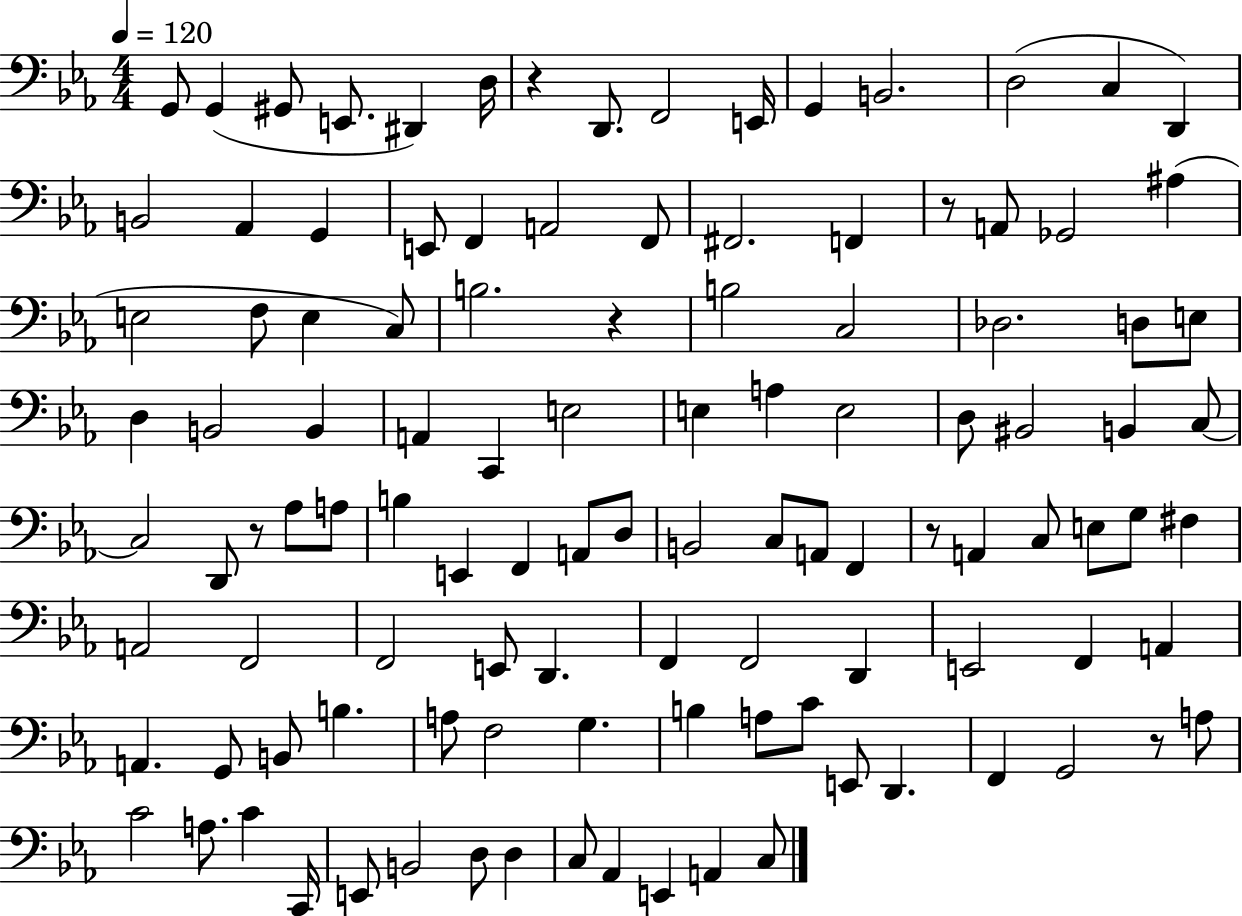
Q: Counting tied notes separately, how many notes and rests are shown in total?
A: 112